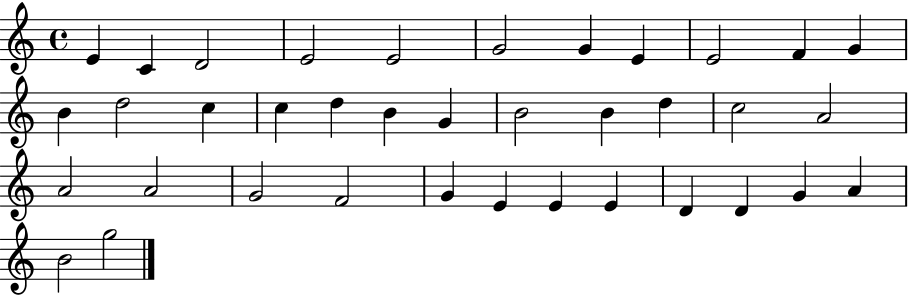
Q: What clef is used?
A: treble